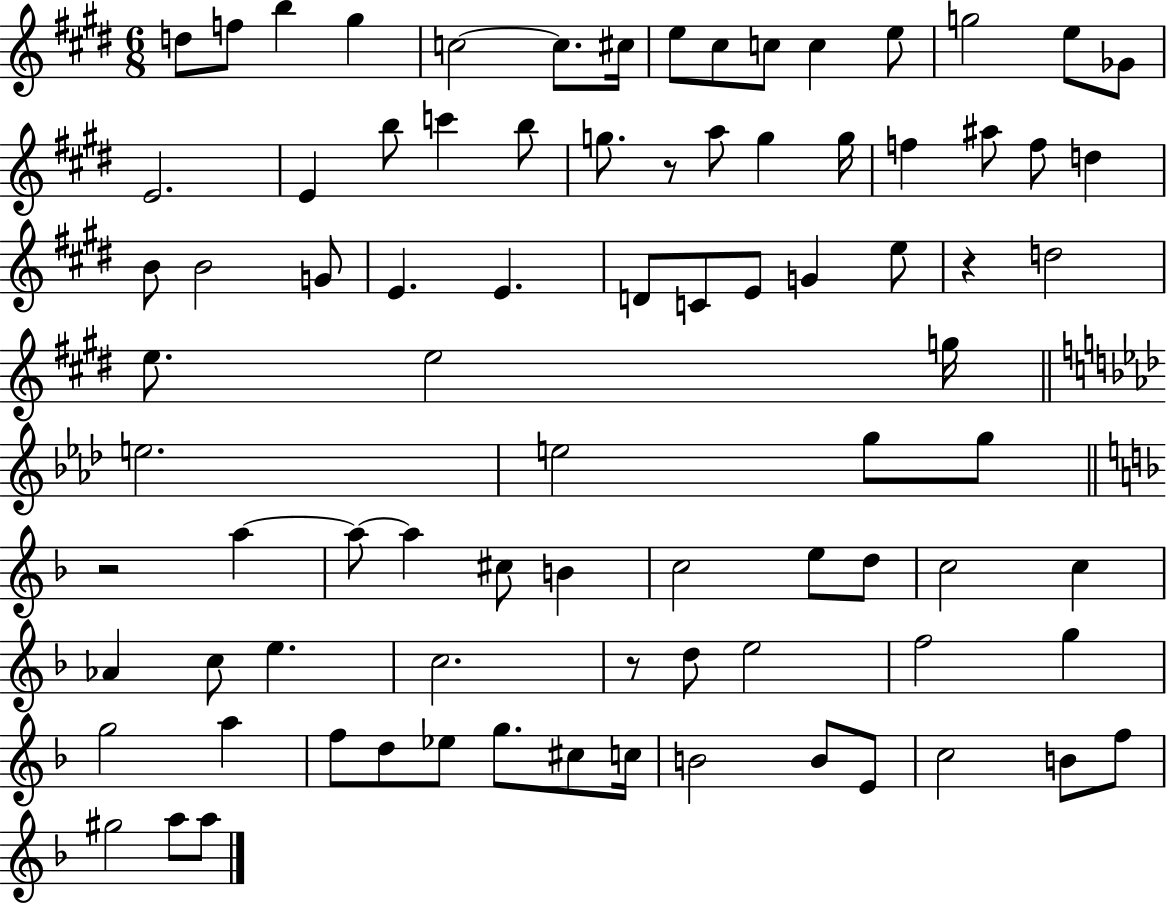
D5/e F5/e B5/q G#5/q C5/h C5/e. C#5/s E5/e C#5/e C5/e C5/q E5/e G5/h E5/e Gb4/e E4/h. E4/q B5/e C6/q B5/e G5/e. R/e A5/e G5/q G5/s F5/q A#5/e F5/e D5/q B4/e B4/h G4/e E4/q. E4/q. D4/e C4/e E4/e G4/q E5/e R/q D5/h E5/e. E5/h G5/s E5/h. E5/h G5/e G5/e R/h A5/q A5/e A5/q C#5/e B4/q C5/h E5/e D5/e C5/h C5/q Ab4/q C5/e E5/q. C5/h. R/e D5/e E5/h F5/h G5/q G5/h A5/q F5/e D5/e Eb5/e G5/e. C#5/e C5/s B4/h B4/e E4/e C5/h B4/e F5/e G#5/h A5/e A5/e